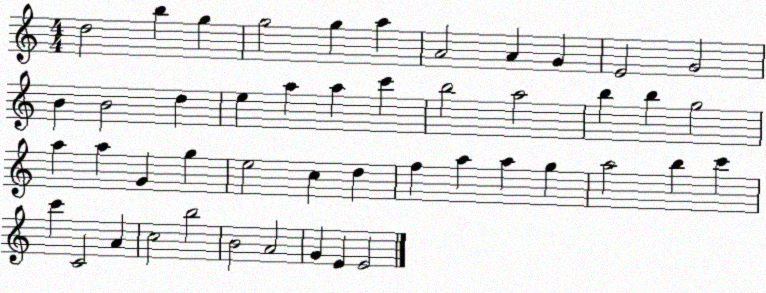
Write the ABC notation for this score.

X:1
T:
M:4/4
L:1/8
K:C
d4 b2 g2 | g4 g2 a2 | A4 A2 G2 | E4 G4 |
B2 B4 d2 | e2 a2 a2 c'2 | b4 a4 | b2 b2 g4 |
a2 a2 G2 g2 | e4 c2 d2 | f2 a2 a2 g2 | a4 b2 c'2 |
c'2 C4 A2 | c4 b4 | B4 A4 | G2 E2 E4 |]